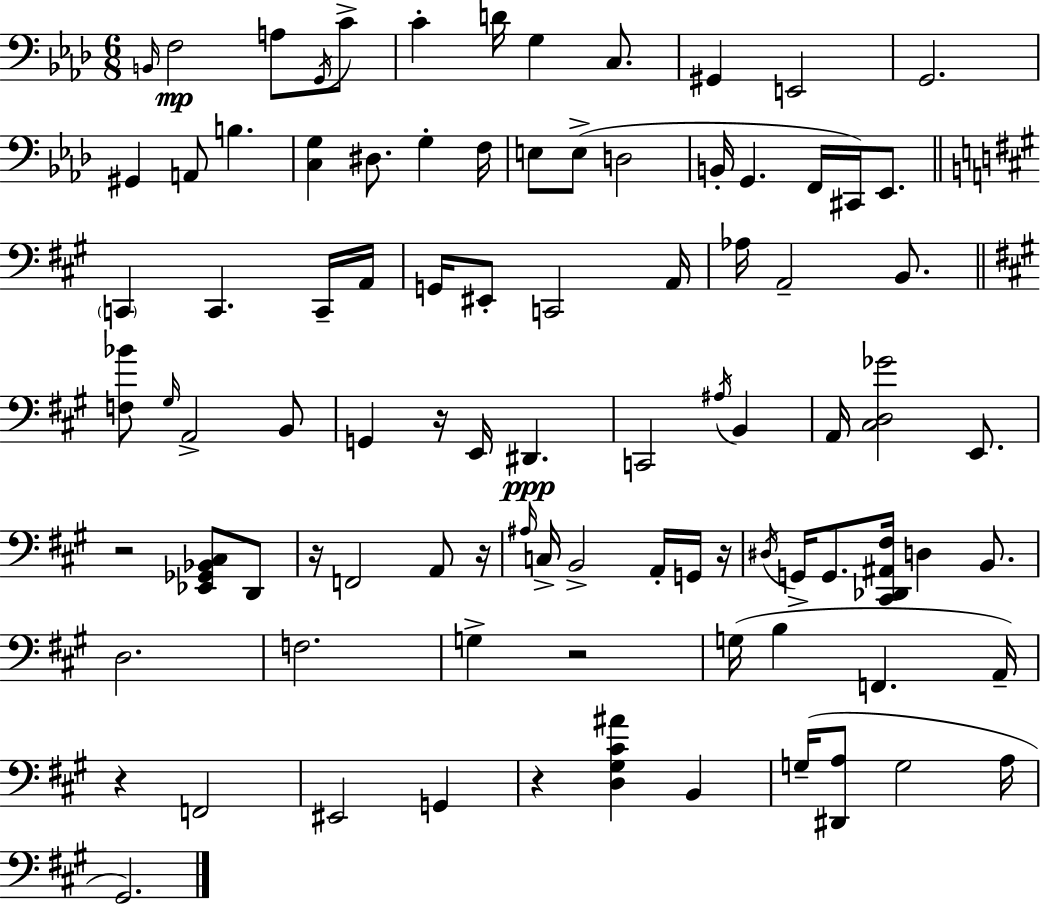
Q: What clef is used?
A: bass